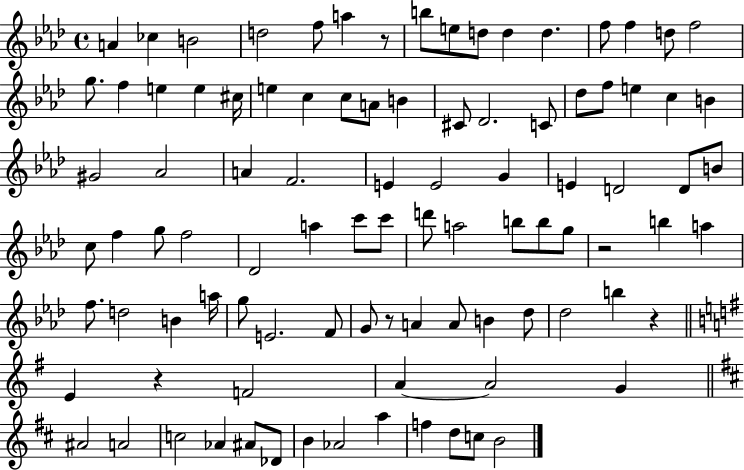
{
  \clef treble
  \time 4/4
  \defaultTimeSignature
  \key aes \major
  a'4 ces''4 b'2 | d''2 f''8 a''4 r8 | b''8 e''8 d''8 d''4 d''4. | f''8 f''4 d''8 f''2 | \break g''8. f''4 e''4 e''4 cis''16 | e''4 c''4 c''8 a'8 b'4 | cis'8 des'2. c'8 | des''8 f''8 e''4 c''4 b'4 | \break gis'2 aes'2 | a'4 f'2. | e'4 e'2 g'4 | e'4 d'2 d'8 b'8 | \break c''8 f''4 g''8 f''2 | des'2 a''4 c'''8 c'''8 | d'''8 a''2 b''8 b''8 g''8 | r2 b''4 a''4 | \break f''8. d''2 b'4 a''16 | g''8 e'2. f'8 | g'8 r8 a'4 a'8 b'4 des''8 | des''2 b''4 r4 | \break \bar "||" \break \key g \major e'4 r4 f'2 | a'4~ a'2 g'4 | \bar "||" \break \key d \major ais'2 a'2 | c''2 aes'4 ais'8 des'8 | b'4 aes'2 a''4 | f''4 d''8 c''8 b'2 | \break \bar "|."
}